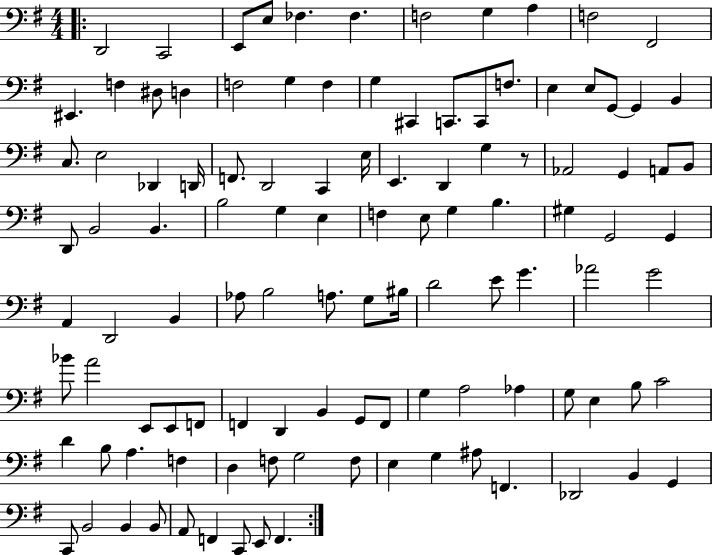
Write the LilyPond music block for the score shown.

{
  \clef bass
  \numericTimeSignature
  \time 4/4
  \key g \major
  \repeat volta 2 { \bar ".|:" d,2 c,2 | e,8 e8 fes4. fes4. | f2 g4 a4 | f2 fis,2 | \break eis,4. f4 dis8 d4 | f2 g4 f4 | g4 cis,4 c,8. c,8 f8. | e4 e8 g,8~ g,4 b,4 | \break c8. e2 des,4 d,16 | f,8. d,2 c,4 e16 | e,4. d,4 g4 r8 | aes,2 g,4 a,8 b,8 | \break d,8 b,2 b,4. | b2 g4 e4 | f4 e8 g4 b4. | gis4 g,2 g,4 | \break a,4 d,2 b,4 | aes8 b2 a8. g8 bis16 | d'2 e'8 g'4. | aes'2 g'2 | \break bes'8 a'2 e,8 e,8 f,8 | f,4 d,4 b,4 g,8 f,8 | g4 a2 aes4 | g8 e4 b8 c'2 | \break d'4 b8 a4. f4 | d4 f8 g2 f8 | e4 g4 ais8 f,4. | des,2 b,4 g,4 | \break c,8 b,2 b,4 b,8 | a,8 f,4 c,8 e,8 f,4. | }
}